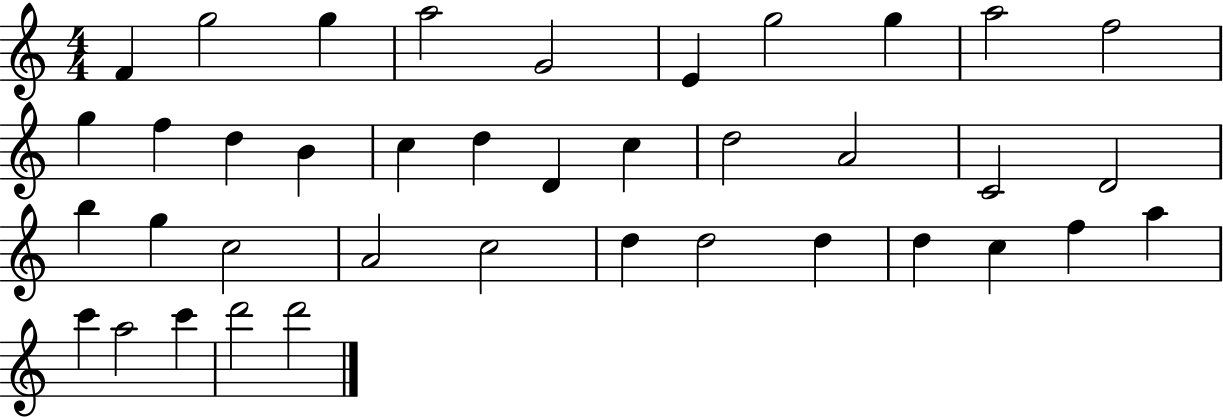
{
  \clef treble
  \numericTimeSignature
  \time 4/4
  \key c \major
  f'4 g''2 g''4 | a''2 g'2 | e'4 g''2 g''4 | a''2 f''2 | \break g''4 f''4 d''4 b'4 | c''4 d''4 d'4 c''4 | d''2 a'2 | c'2 d'2 | \break b''4 g''4 c''2 | a'2 c''2 | d''4 d''2 d''4 | d''4 c''4 f''4 a''4 | \break c'''4 a''2 c'''4 | d'''2 d'''2 | \bar "|."
}